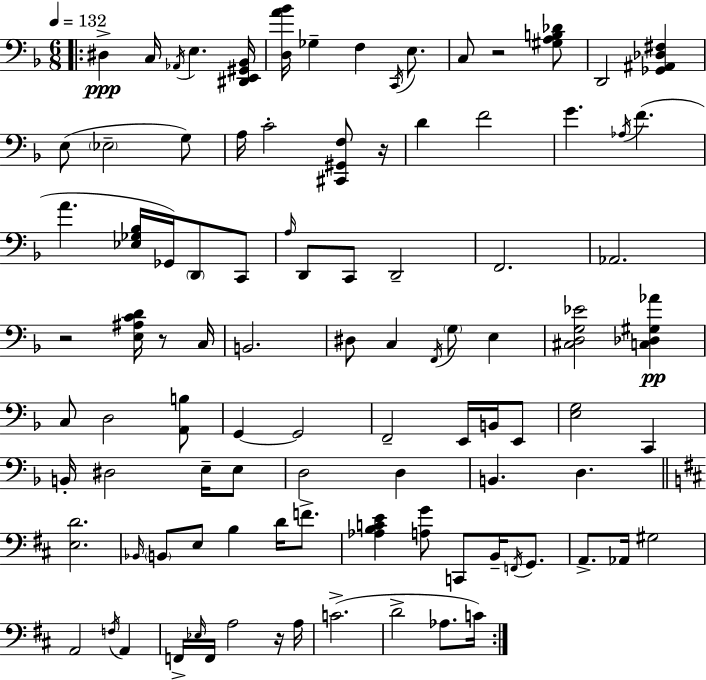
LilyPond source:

{
  \clef bass
  \numericTimeSignature
  \time 6/8
  \key f \major
  \tempo 4 = 132
  \repeat volta 2 { \bar ".|:" dis4->\ppp c16 \acciaccatura { aes,16 } e4. <dis, e, gis, bes,>16 | <d a' bes'>16 ges4-- f4 \acciaccatura { c,16 } e8. | c8 r2 <gis a b des'>8 | d,2 <ges, ais, des fis>4 | \break e8( \parenthesize ees2-- g8) | a16 c'2-. <cis, gis, f>8 r16 | d'4 f'2 | g'4. \acciaccatura { aes16 }( f'4. | \break a'4. <ees ges bes>16 ges,16) \parenthesize d,8 c,8 | \grace { a16 } d,8 c,8 d,2-- | f,2. | aes,2. | \break r2 <e ais c' d'>16 r8 c16 | b,2. | dis8 c4 \acciaccatura { f,16 } \parenthesize g8 e4 | <cis d g ees'>2 <c des gis aes'>4\pp | \break c8 d2 <a, b>8 | g,4~ g,2 | f,2-- e,16 b,16 e,8 | <e g>2 c,4 | \break b,16-. dis2 e16-- e8 | d2 d4 | b,4. d4. | \bar "||" \break \key b \minor <e d'>2. | \grace { bes,16 } \parenthesize b,8 e8 b4 d'16 f'8.-> | <aes b c' e'>4 <a g'>8 c,8 b,16-- \acciaccatura { f,16 } g,8. | a,8.-> aes,16 gis2 | \break a,2 \acciaccatura { f16 } a,4 | f,16-> \grace { ees16 } f,16 a2 r16 a16 | c'2.->( | d'2-> aes8. c'16) | \break }
}